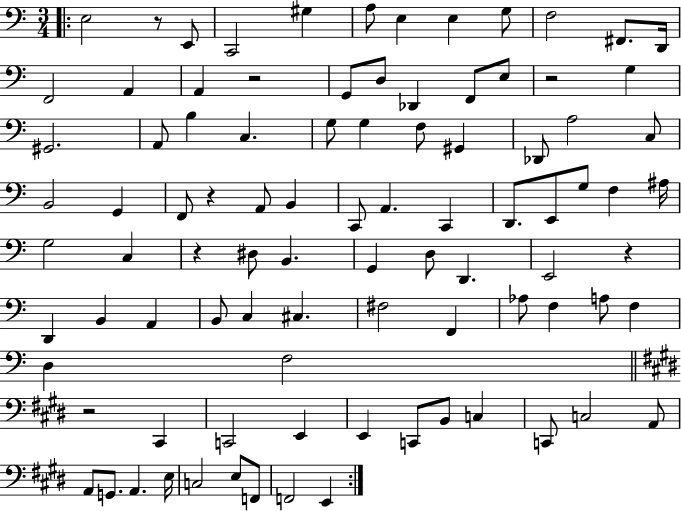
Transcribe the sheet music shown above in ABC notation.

X:1
T:
M:3/4
L:1/8
K:C clef=bass
|: E,4 z E,, | C,,4 ^G,2 | A, E,2 E,2 G, | F,4 ^F,,3/2 D,,/2 |
F,,4 A,,2 | A,,2 z4 | G,, D, _D,,2 F,, E, | z4 G,2 |
^G,,6 | A,, B,2 C,3 | G, G,2 F, ^G,,2 | _D,, A,4 C, |
B,,4 G,,2 | F,, z2 A,, B,,2 | C,, A,,3 C,,2 | D,,3/2 E,, G, F,2 ^A,/2 |
G,4 C,2 | z2 ^D, B,,3 | G,,2 D, D,,3 | E,,4 z2 |
D,,2 B,,2 A,,2 | B,, C,2 ^C,3 | ^F,4 =F,,2 | _A, F,2 =A, F,2 |
D,2 F,4 ||
K:E clef=bass
z4 C,,2 | =C,,4 E,,2 | E,,2 =C,, B,, =C,2 | =C,, =C,4 A,, |
A,, =G,,3/2 A,,3 E,/2 | =C,4 E, =F,, | =F,,4 E,,2 :|